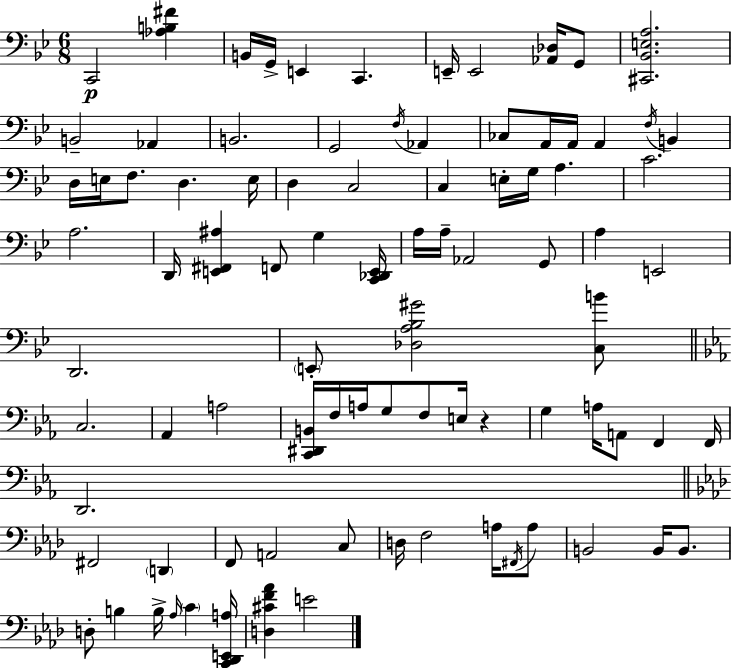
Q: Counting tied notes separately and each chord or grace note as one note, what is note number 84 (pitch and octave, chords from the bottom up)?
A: C4